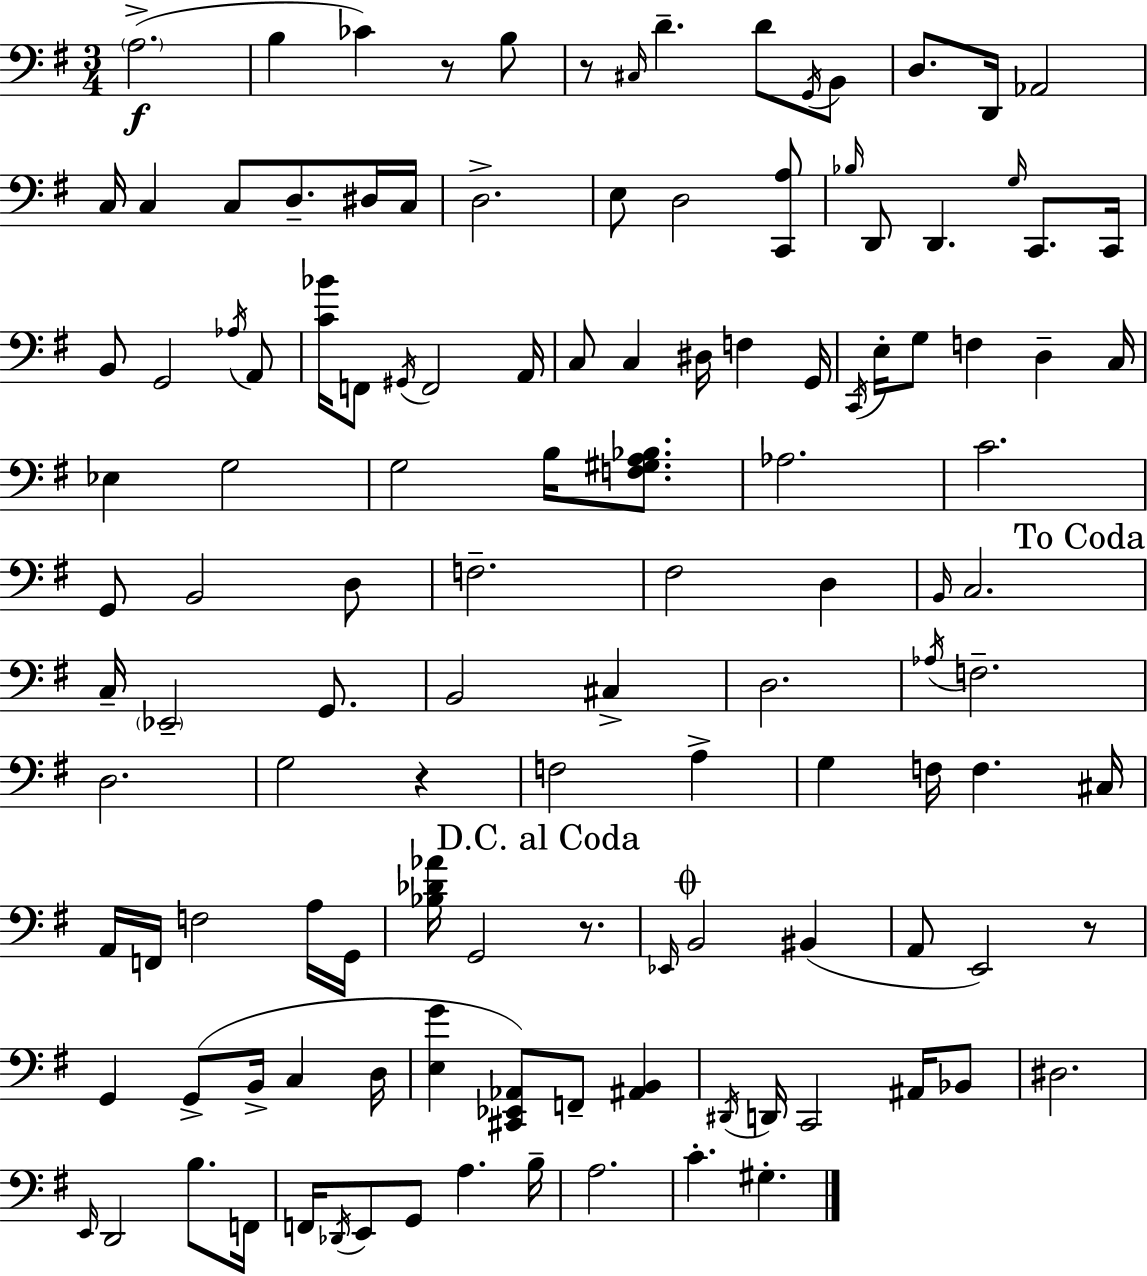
{
  \clef bass
  \numericTimeSignature
  \time 3/4
  \key e \minor
  \parenthesize a2.->(\f | b4 ces'4) r8 b8 | r8 \grace { cis16 } d'4.-- d'8 \acciaccatura { g,16 } b,8 | d8. d,16 aes,2 | \break c16 c4 c8 d8.-- dis16 c16 | d2.-> | e8 d2 <c, a>8 | \grace { bes16 } d,8 d,4. \grace { g16 } c,8. c,16 | \break b,8 g,2 \acciaccatura { aes16 } a,8 | <c' bes'>16 f,8 \acciaccatura { gis,16 } f,2 a,16 | c8 c4 dis16 f4 g,16 | \acciaccatura { c,16 } e16-. g8 f4 d4-- c16 | \break ees4 g2 | g2 b16 <f gis a bes>8. | aes2. | c'2. | \break g,8 b,2 d8 | f2.-- | fis2 d4 | \grace { b,16 } c2. | \break \once \override Score.RehearsalMark.break-visibility = #begin-of-line-invisible \once \override Score.RehearsalMark.self-alignment-X = #RIGHT \mark "To Coda" c16-- \parenthesize ees,2-- g,8. | b,2 cis4-> | d2. | \acciaccatura { aes16 } f2.-- | \break d2. | g2 r4 | f2 a4-> | g4 f16 f4. cis16 | \break a,16 f,16 f2 a16 g,16 | <bes des' aes'>16 g,2 r8. | \once \override Score.RehearsalMark.break-visibility = #begin-of-line-invisible \once \override Score.RehearsalMark.self-alignment-X = #RIGHT \mark "D.C. al Coda" \grace { ees,16 } <>^\markup { \musicglyph "scripts.coda" } b,2 bis,4( | a,8 e,2) r8 | \break g,4 g,8->( b,16-> c4 d16 | <e g'>4 <cis, ees, aes,>8) f,8-- <ais, b,>4 | \acciaccatura { dis,16 } d,16 c,2 ais,16 bes,8 | dis2. | \break \grace { e,16 } d,2 b8. f,16 | f,16 \acciaccatura { des,16 } e,8 g,8 a4. b16-- | a2. | c'4.-. gis4.-. | \break \bar "|."
}